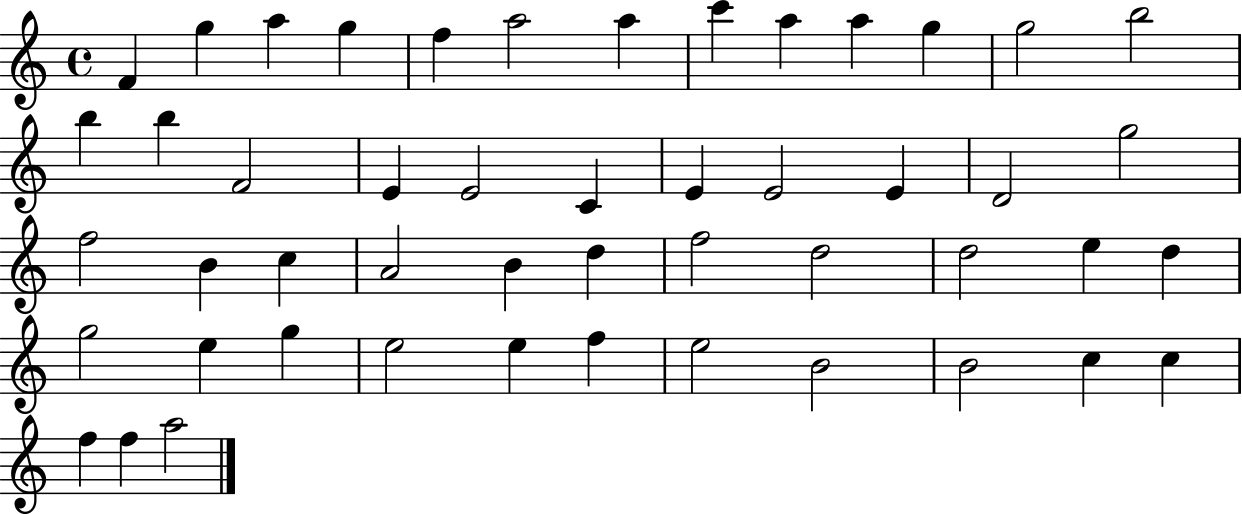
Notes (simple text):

F4/q G5/q A5/q G5/q F5/q A5/h A5/q C6/q A5/q A5/q G5/q G5/h B5/h B5/q B5/q F4/h E4/q E4/h C4/q E4/q E4/h E4/q D4/h G5/h F5/h B4/q C5/q A4/h B4/q D5/q F5/h D5/h D5/h E5/q D5/q G5/h E5/q G5/q E5/h E5/q F5/q E5/h B4/h B4/h C5/q C5/q F5/q F5/q A5/h